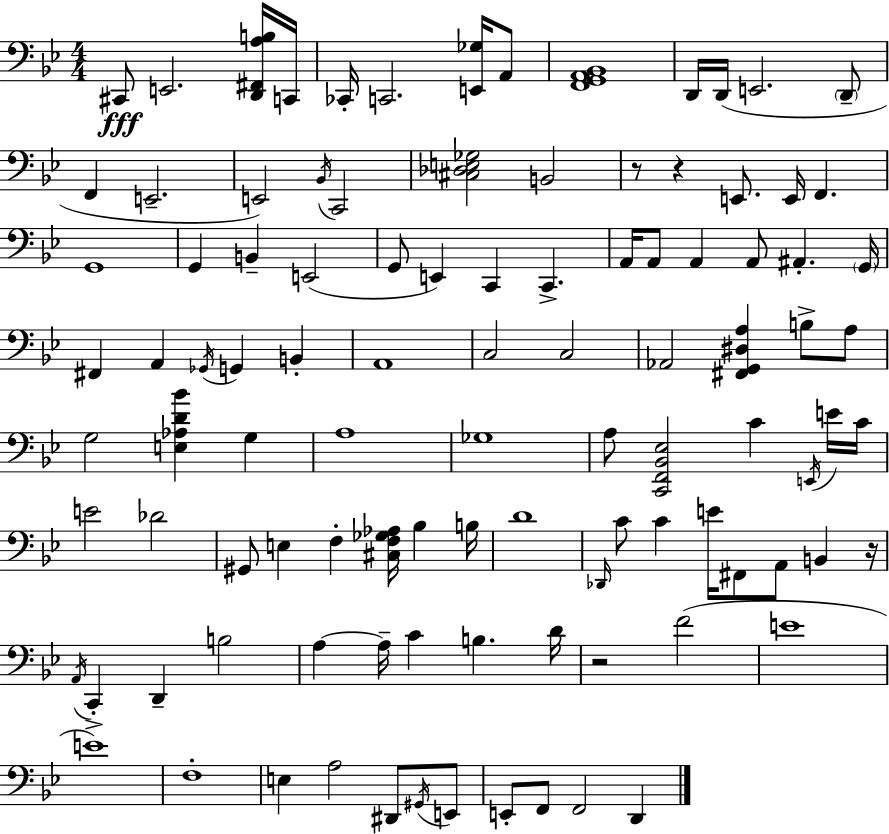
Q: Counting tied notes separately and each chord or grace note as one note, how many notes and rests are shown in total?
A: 102